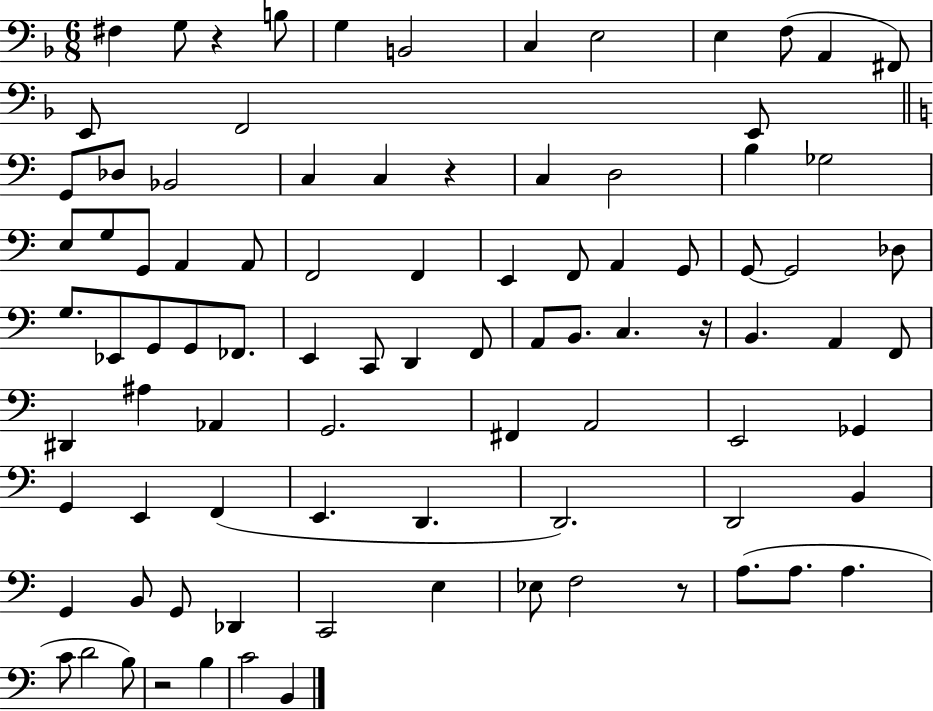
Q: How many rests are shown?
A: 5